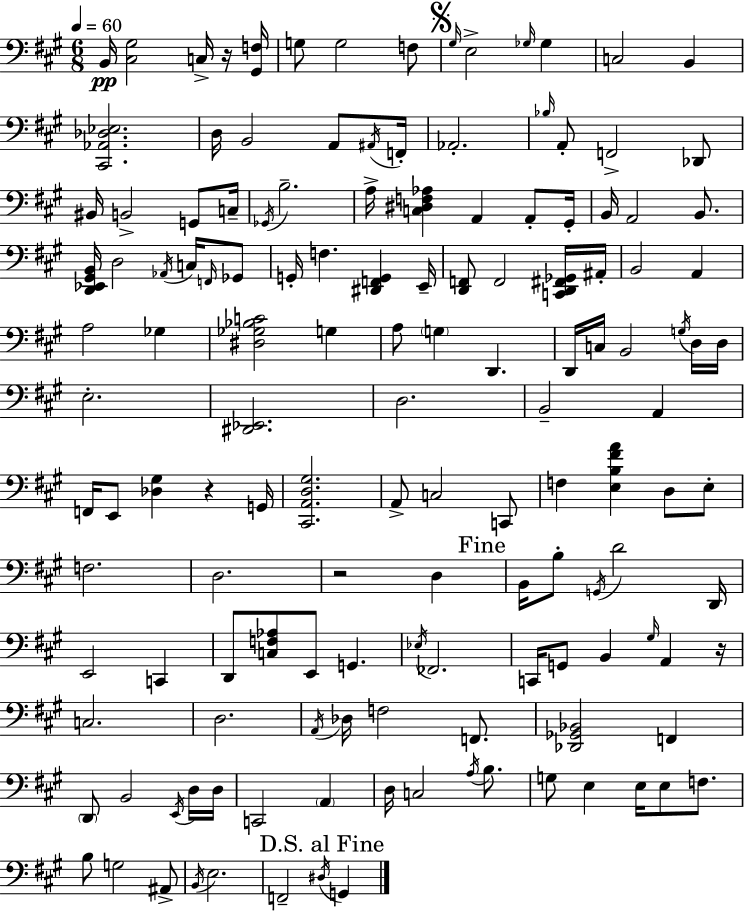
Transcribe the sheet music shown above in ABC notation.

X:1
T:
M:6/8
L:1/8
Q:1/4=60
K:A clef=bass
!pp!B,,/2 [C,G,]4 !accent!=C,/2 z/2 [G,,=F,]/2 | =G, =G,4 =F, !segno!| {G,/2} !accent!E,4 {_G,/2} _G,2 | =C,4 B,,2 |
[C,,_A,,_D,_E,]6 | D,/2 B,,4 A,, {/^A,,/2} .=F,,/2 | ._A,,6 | {_B,/2} .A,, !accent!=F,,4 _D,, |
^B,,/2 !accent!=B,,4 =G,, !tenuto!=C,/2 | {/_G,,/2} !tenuto!B,6 | !accent!A,/2 [=C,^D,=F,_A,]2 =A,,2 .=A,, .G,,/2 | B,,/2 A,,4 B,,3/2 |
[D,,_E,,G,,B,,]/2 D,4 {/_A,,/2} =C,/2 {=F,,/2} _G,, | .=G,,/2 =F,3 [^D,,=F,,=G,,]2 !tenuto!E,,/2 | [D,,=F,,] =F,,4 [=C,,D,,^F,,_G,,]/2 .^A,,/2 | B,,4 A,,2 |
A,4 _G,2 | [^D,_G,_B,=C]4 =G,2 | A, =G,2 D,,3 | D,,/2 =C,/2 B,,4 {/=G,/2} D,/2 D,/2 |
.E,6 | [^D,,_E,,]6 | D,6 | !tenuto!B,,4 A,,2 |
=F,,/2 E,, [_D,G,]2 z2 =G,,/2 | [C,,A,,D,G,]6 | !accent!A,, =C,4 =C,, | =F,2 [E,B,^FA]2 D, .E, |
=F,6 | D,6 | z4 D,2 "^Fine"| B,,/2 .B, {/=G,,/2} D4 D,,/2 |
E,,4 =C,,2 | D,, [=C,=F,_A,] E,, =G,,3 | {/_E,/2} _F,,6 | =C,,/2 =G,, B,,2 {^G,/2} A,,2 z/2 |
=C,6 | D,6 | {/A,,/2} _D,/2 =F,4 =F,,3/2 | [_D,,_G,,_B,,]4 =F,,2 |
D,, B,,4 {/E,,/2} D,/2 D,/2 | =C,,4 A,,2 | D,/2 =C,4 {/A,/2} B,3/2 | =G, E,2 E,/2 E, =F,3/2 |
B, =G,4 !accent!^A,, | {/B,,/2} E,6 | !tenuto!=F,,4 {/^D,/2} =G,,2 "^D.S. al Fine"|]